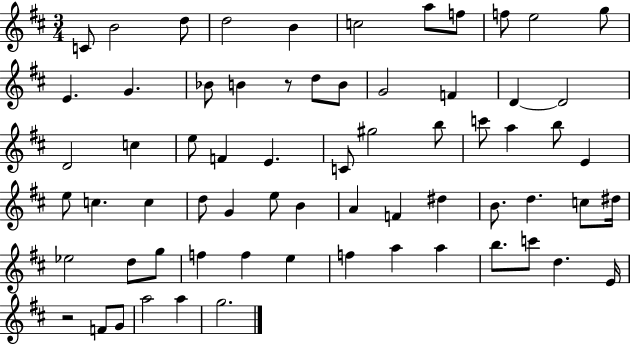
X:1
T:
M:3/4
L:1/8
K:D
=C B4 d | d4 B2 | =c4 a =f | =f e4 g |
E3 G3 | _B =B2 z d =B | G4 =F2 | D2- D4 |
D4 =c2 | e =F2 E3 | =C ^g4 b | =c' a2 b E2 |
e =c3 =c2 | d G2 e B2 | A2 =F2 ^d2 | B3/2 d3 =c ^d/2 |
_e4 d g | =f2 =f2 e2 | =f2 a2 a2 | b3/2 =c' d3 E/2 |
z4 =F G | a4 a2 | g6 |]